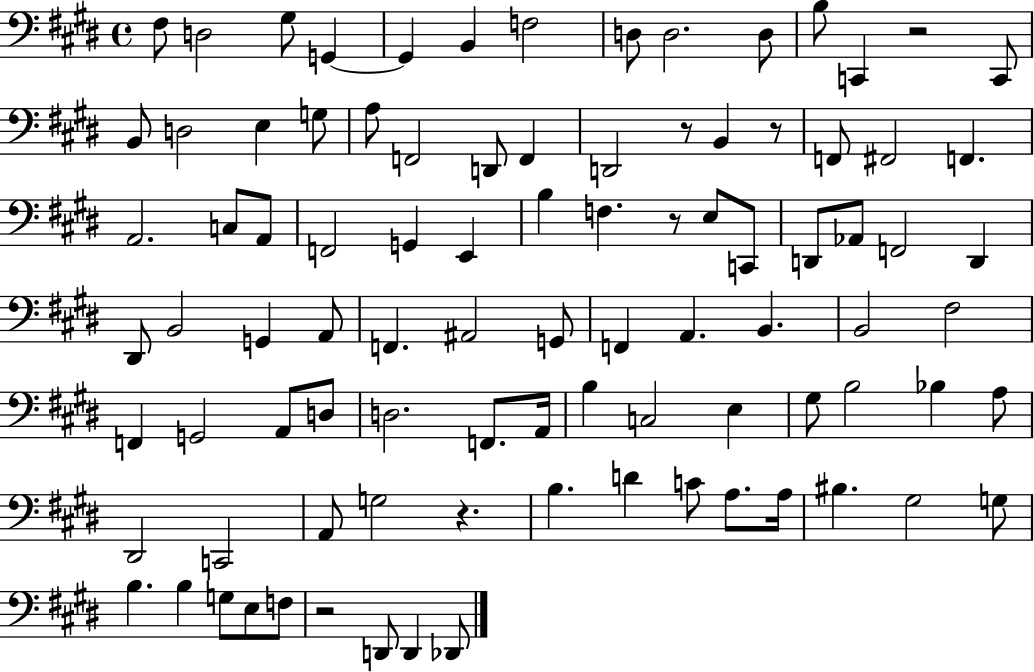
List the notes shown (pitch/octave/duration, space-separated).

F#3/e D3/h G#3/e G2/q G2/q B2/q F3/h D3/e D3/h. D3/e B3/e C2/q R/h C2/e B2/e D3/h E3/q G3/e A3/e F2/h D2/e F2/q D2/h R/e B2/q R/e F2/e F#2/h F2/q. A2/h. C3/e A2/e F2/h G2/q E2/q B3/q F3/q. R/e E3/e C2/e D2/e Ab2/e F2/h D2/q D#2/e B2/h G2/q A2/e F2/q. A#2/h G2/e F2/q A2/q. B2/q. B2/h F#3/h F2/q G2/h A2/e D3/e D3/h. F2/e. A2/s B3/q C3/h E3/q G#3/e B3/h Bb3/q A3/e D#2/h C2/h A2/e G3/h R/q. B3/q. D4/q C4/e A3/e. A3/s B#3/q. G#3/h G3/e B3/q. B3/q G3/e E3/e F3/e R/h D2/e D2/q Db2/e